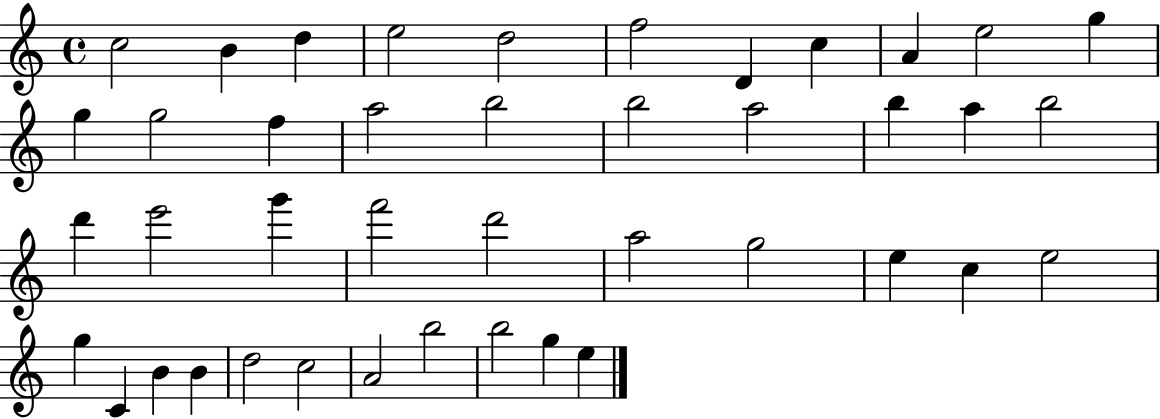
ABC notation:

X:1
T:
M:C
L:1/8
K:C
c4 B2 d2 | e4 d4 | f4 D2 c2 | A2 e4 g2 |
g2 g4 f2 | a4 b4 | b4 a4 | b2 a2 b4 |
d'2 e'4 g'2 | f'4 d'4 | a4 g4 | e2 c2 e4 |
g2 C2 B2 B2 | d4 c4 | A4 b4 | b4 g2 e2 |]